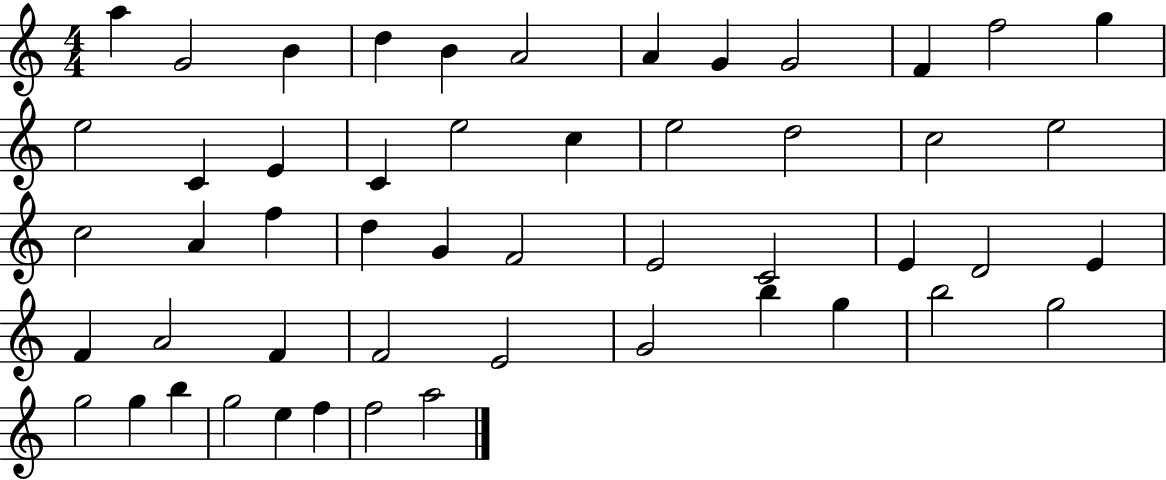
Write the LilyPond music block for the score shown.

{
  \clef treble
  \numericTimeSignature
  \time 4/4
  \key c \major
  a''4 g'2 b'4 | d''4 b'4 a'2 | a'4 g'4 g'2 | f'4 f''2 g''4 | \break e''2 c'4 e'4 | c'4 e''2 c''4 | e''2 d''2 | c''2 e''2 | \break c''2 a'4 f''4 | d''4 g'4 f'2 | e'2 c'2 | e'4 d'2 e'4 | \break f'4 a'2 f'4 | f'2 e'2 | g'2 b''4 g''4 | b''2 g''2 | \break g''2 g''4 b''4 | g''2 e''4 f''4 | f''2 a''2 | \bar "|."
}